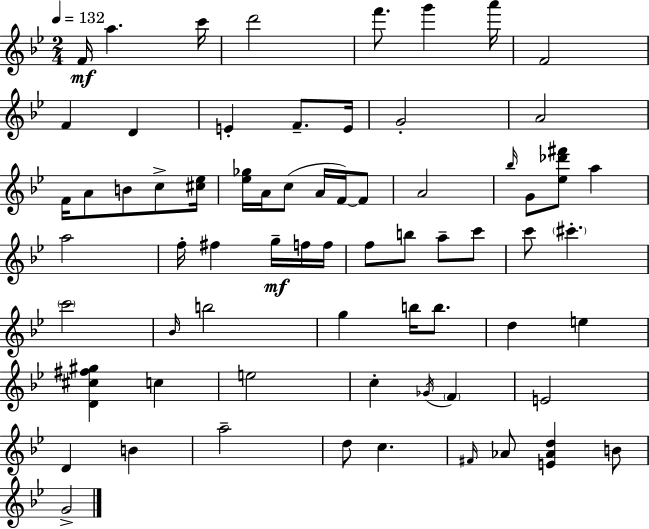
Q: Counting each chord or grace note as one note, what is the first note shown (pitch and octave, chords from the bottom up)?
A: F4